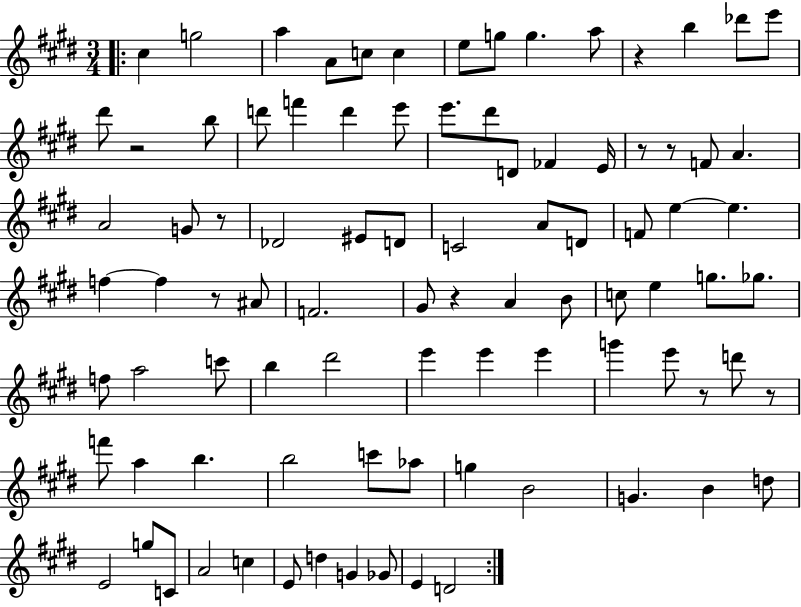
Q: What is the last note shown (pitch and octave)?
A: D4